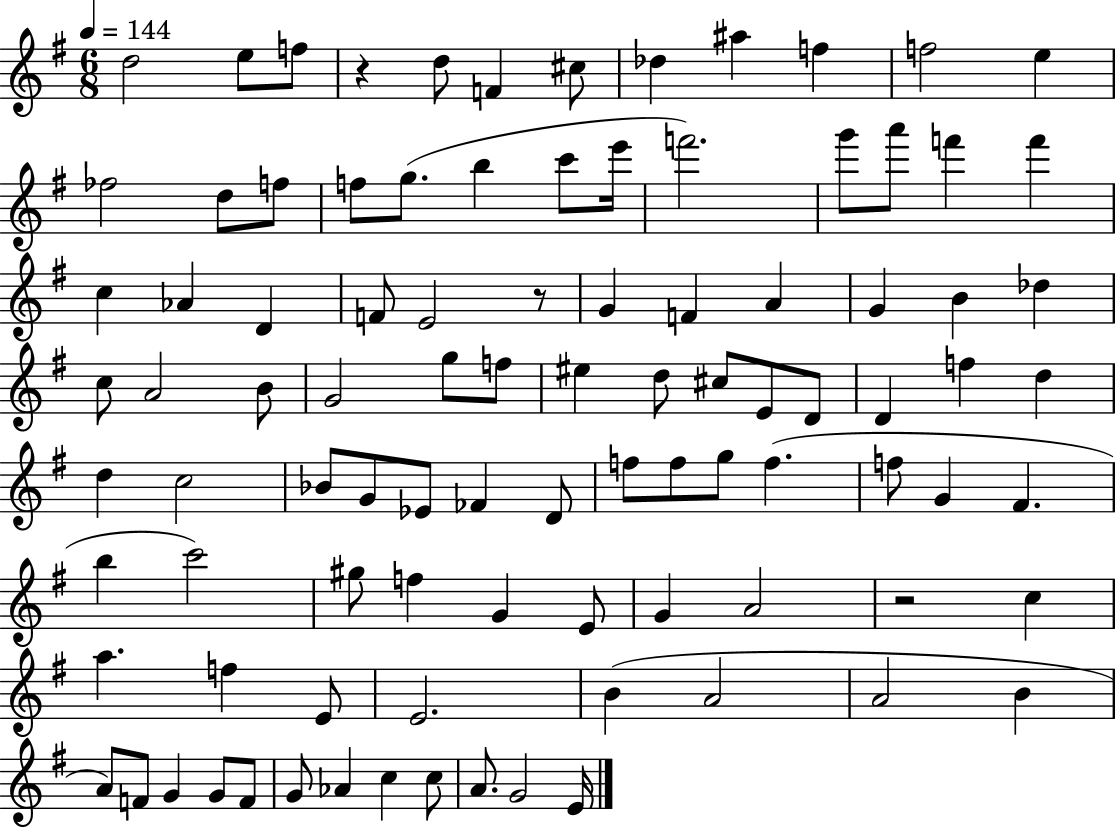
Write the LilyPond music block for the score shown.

{
  \clef treble
  \numericTimeSignature
  \time 6/8
  \key g \major
  \tempo 4 = 144
  d''2 e''8 f''8 | r4 d''8 f'4 cis''8 | des''4 ais''4 f''4 | f''2 e''4 | \break fes''2 d''8 f''8 | f''8 g''8.( b''4 c'''8 e'''16 | f'''2.) | g'''8 a'''8 f'''4 f'''4 | \break c''4 aes'4 d'4 | f'8 e'2 r8 | g'4 f'4 a'4 | g'4 b'4 des''4 | \break c''8 a'2 b'8 | g'2 g''8 f''8 | eis''4 d''8 cis''8 e'8 d'8 | d'4 f''4 d''4 | \break d''4 c''2 | bes'8 g'8 ees'8 fes'4 d'8 | f''8 f''8 g''8 f''4.( | f''8 g'4 fis'4. | \break b''4 c'''2) | gis''8 f''4 g'4 e'8 | g'4 a'2 | r2 c''4 | \break a''4. f''4 e'8 | e'2. | b'4( a'2 | a'2 b'4 | \break a'8) f'8 g'4 g'8 f'8 | g'8 aes'4 c''4 c''8 | a'8. g'2 e'16 | \bar "|."
}